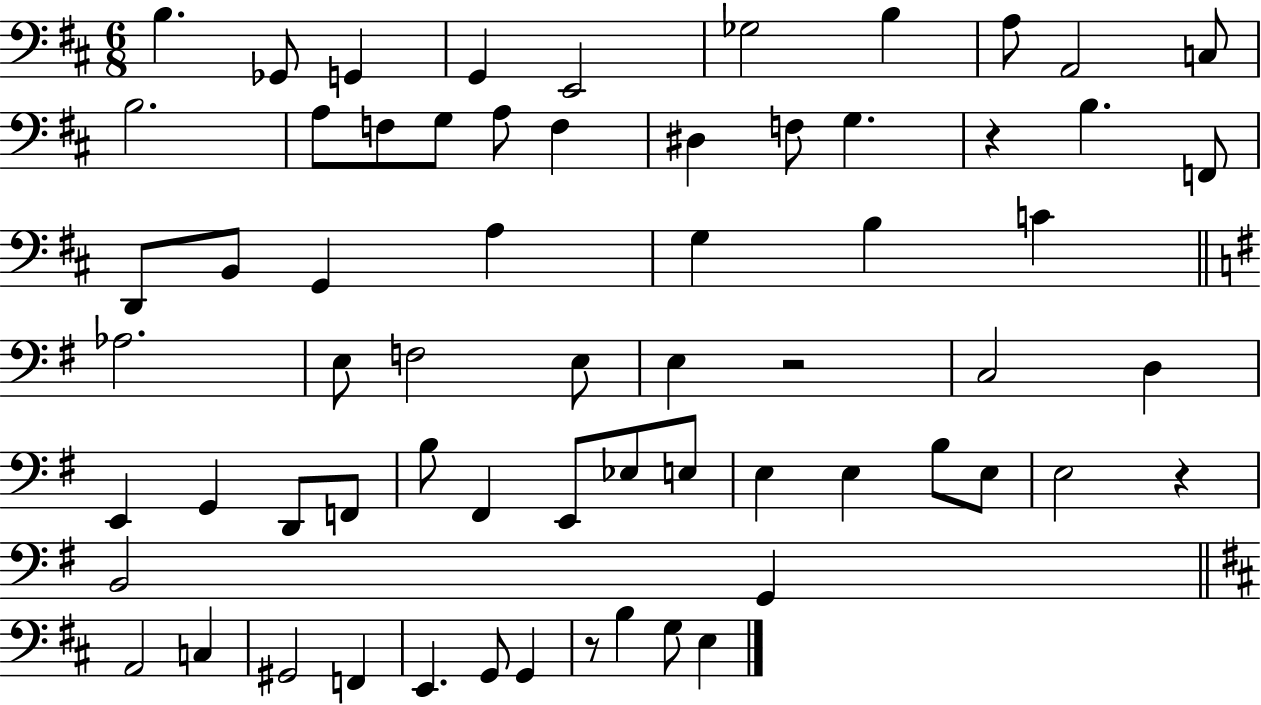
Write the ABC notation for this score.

X:1
T:
M:6/8
L:1/8
K:D clef=bass
B,3 _G,, =G,,2 | G,,2 E,,4 | _G,4 B,2 | A, A,,4 =C, |
B,6 | A, =F, G, A, =F,2 | ^D,2 =F, G,3 | z2 B,3 =F,, |
D,, B,, G,,2 A,2 | G,2 B,2 =C2 ||
K:Em clef=bass
_A,6 | E, =F,4 E, | E,2 z4 | C,4 D,2 |
E,,2 G,,2 D,, =F,, | B, F,,2 E,, _E, =E, | E,2 E,2 B, E, | E,4 z2 |
B,,4 G,,2 ||
K:Bm clef=bass
A,,4 =C,2 | ^G,,4 =F,,2 | E,,3 G,, G,,2 | z B,2 G, E,2 |]